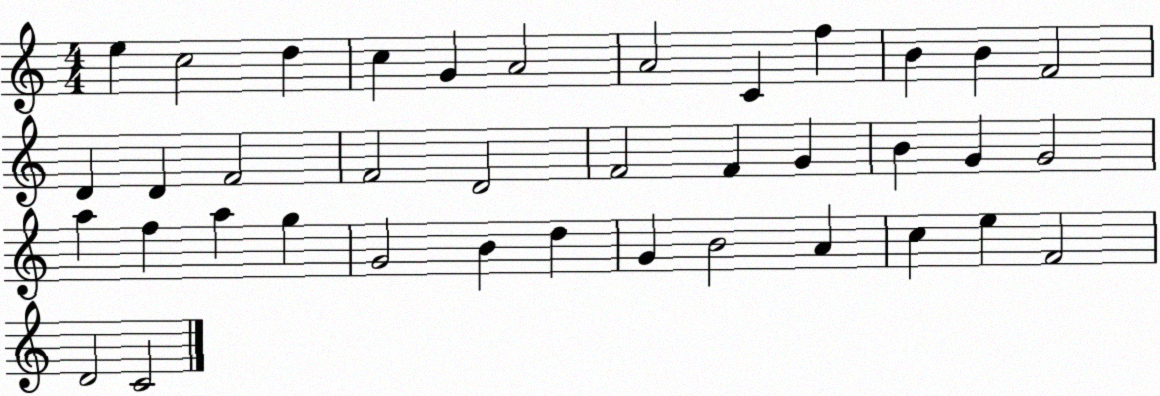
X:1
T:
M:4/4
L:1/8
K:C
e2 c4 d2 | c2 G2 A4 | A4 C2 f2 | B2 B2 F4 |
D2 D2 F4 | F4 D4 | F4 F2 G2 | B2 G2 G4 |
a2 f2 a2 g2 | G4 B2 d2 | G2 B4 A2 | c2 e2 F4 |
D4 C4 |]